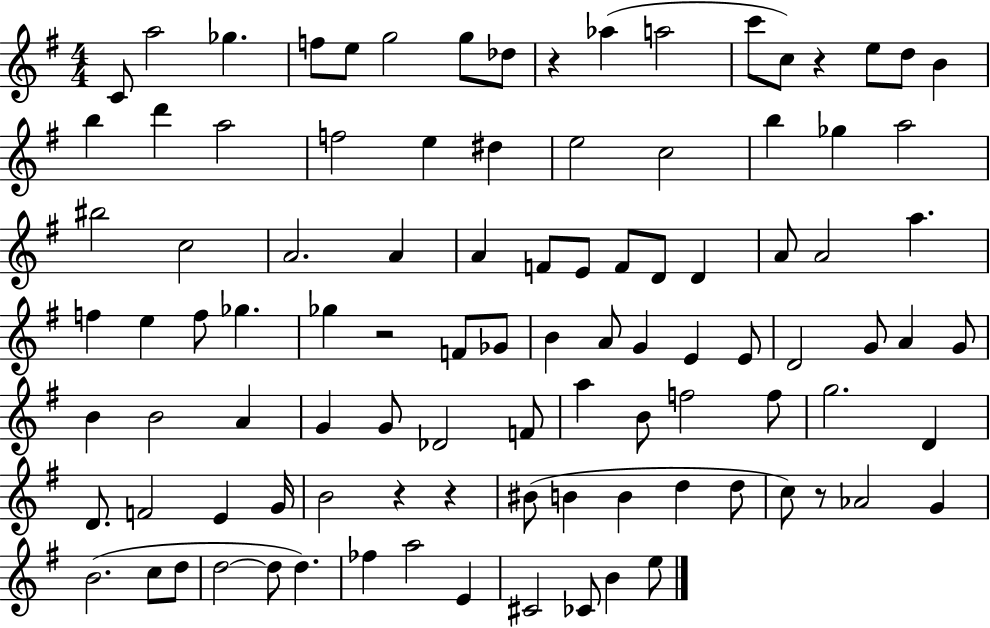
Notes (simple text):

C4/e A5/h Gb5/q. F5/e E5/e G5/h G5/e Db5/e R/q Ab5/q A5/h C6/e C5/e R/q E5/e D5/e B4/q B5/q D6/q A5/h F5/h E5/q D#5/q E5/h C5/h B5/q Gb5/q A5/h B#5/h C5/h A4/h. A4/q A4/q F4/e E4/e F4/e D4/e D4/q A4/e A4/h A5/q. F5/q E5/q F5/e Gb5/q. Gb5/q R/h F4/e Gb4/e B4/q A4/e G4/q E4/q E4/e D4/h G4/e A4/q G4/e B4/q B4/h A4/q G4/q G4/e Db4/h F4/e A5/q B4/e F5/h F5/e G5/h. D4/q D4/e. F4/h E4/q G4/s B4/h R/q R/q B#4/e B4/q B4/q D5/q D5/e C5/e R/e Ab4/h G4/q B4/h. C5/e D5/e D5/h D5/e D5/q. Fb5/q A5/h E4/q C#4/h Cb4/e B4/q E5/e